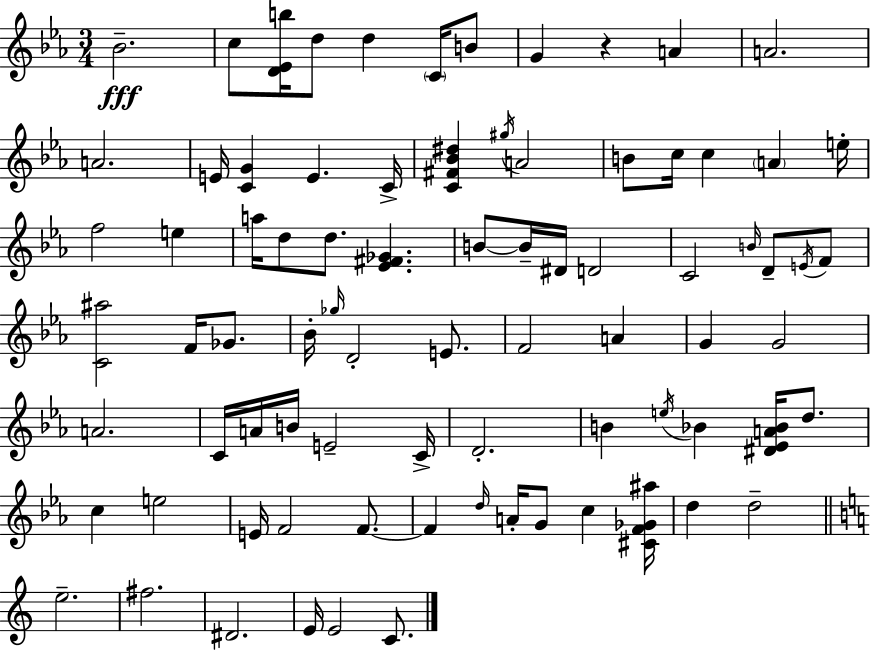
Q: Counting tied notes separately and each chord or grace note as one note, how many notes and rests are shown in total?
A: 81